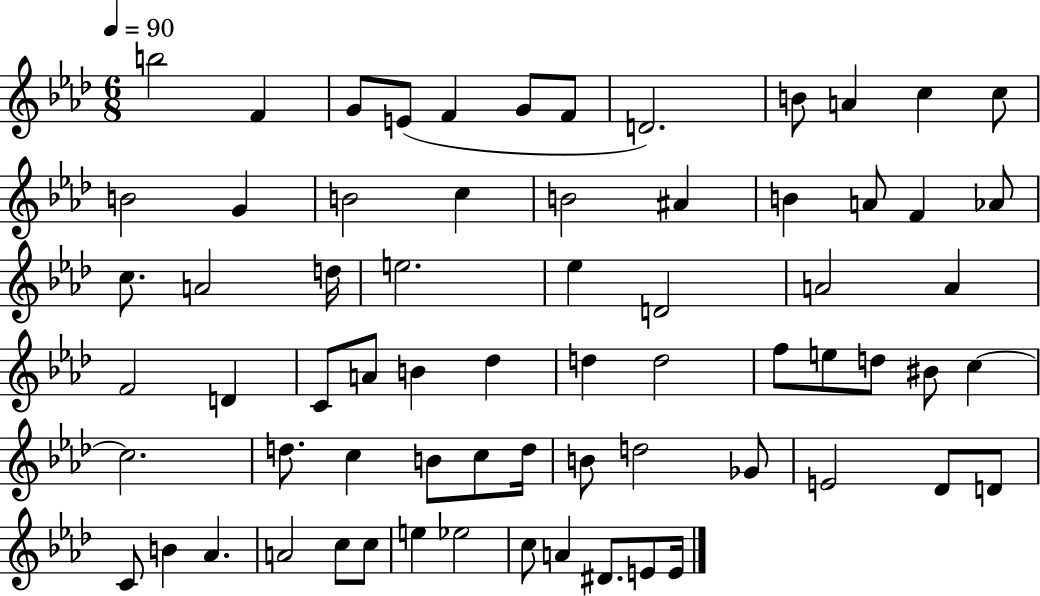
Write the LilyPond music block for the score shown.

{
  \clef treble
  \numericTimeSignature
  \time 6/8
  \key aes \major
  \tempo 4 = 90
  b''2 f'4 | g'8 e'8( f'4 g'8 f'8 | d'2.) | b'8 a'4 c''4 c''8 | \break b'2 g'4 | b'2 c''4 | b'2 ais'4 | b'4 a'8 f'4 aes'8 | \break c''8. a'2 d''16 | e''2. | ees''4 d'2 | a'2 a'4 | \break f'2 d'4 | c'8 a'8 b'4 des''4 | d''4 d''2 | f''8 e''8 d''8 bis'8 c''4~ | \break c''2. | d''8. c''4 b'8 c''8 d''16 | b'8 d''2 ges'8 | e'2 des'8 d'8 | \break c'8 b'4 aes'4. | a'2 c''8 c''8 | e''4 ees''2 | c''8 a'4 dis'8. e'8 e'16 | \break \bar "|."
}